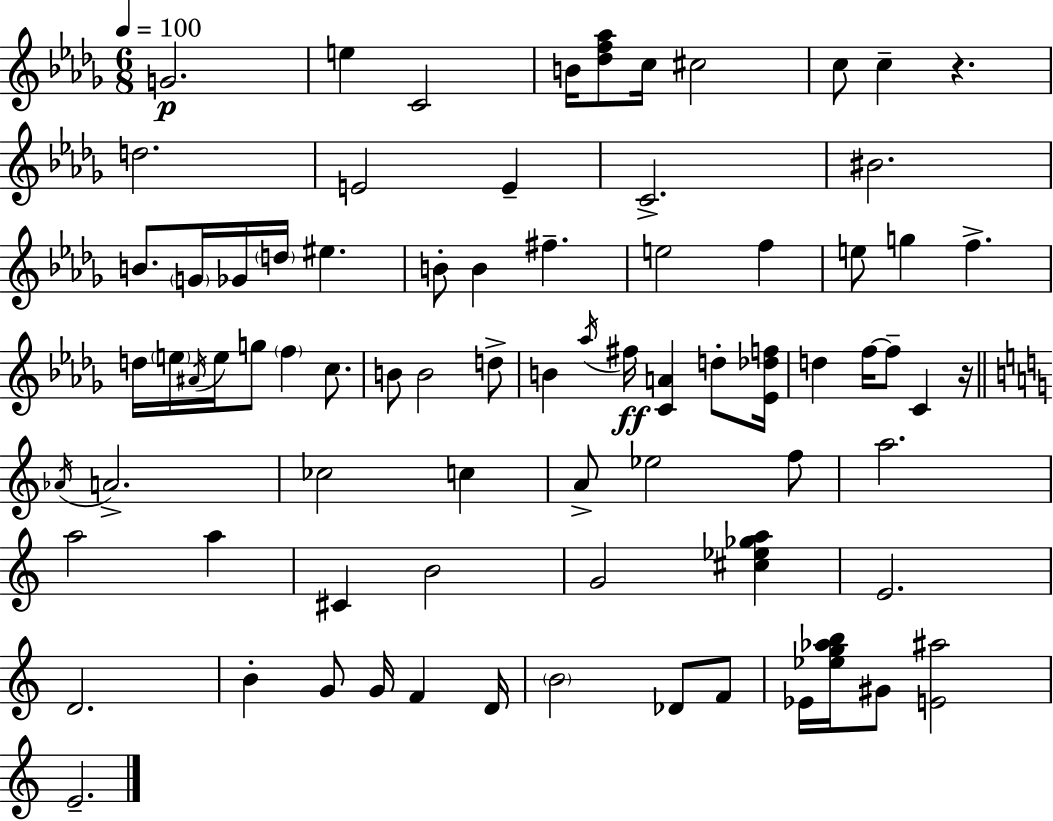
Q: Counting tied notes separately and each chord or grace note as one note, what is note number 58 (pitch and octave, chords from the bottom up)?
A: C#4